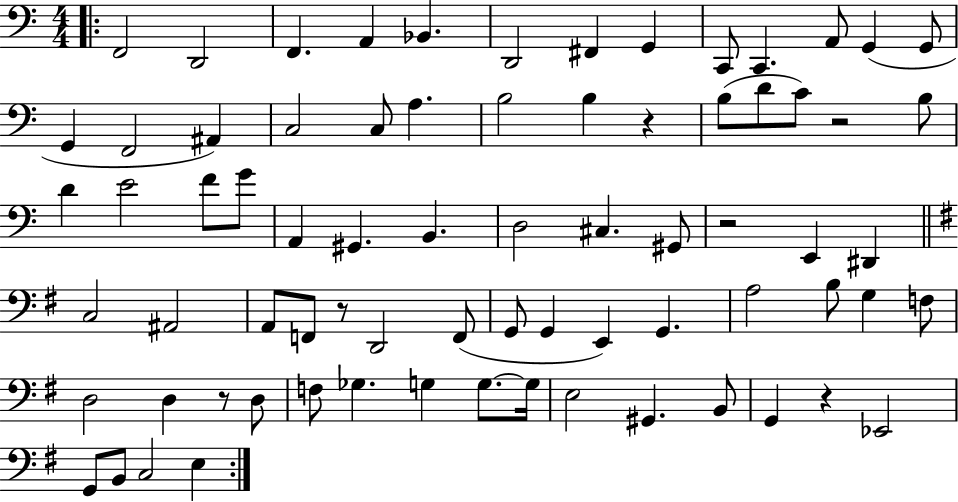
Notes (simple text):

F2/h D2/h F2/q. A2/q Bb2/q. D2/h F#2/q G2/q C2/e C2/q. A2/e G2/q G2/e G2/q F2/h A#2/q C3/h C3/e A3/q. B3/h B3/q R/q B3/e D4/e C4/e R/h B3/e D4/q E4/h F4/e G4/e A2/q G#2/q. B2/q. D3/h C#3/q. G#2/e R/h E2/q D#2/q C3/h A#2/h A2/e F2/e R/e D2/h F2/e G2/e G2/q E2/q G2/q. A3/h B3/e G3/q F3/e D3/h D3/q R/e D3/e F3/e Gb3/q. G3/q G3/e. G3/s E3/h G#2/q. B2/e G2/q R/q Eb2/h G2/e B2/e C3/h E3/q